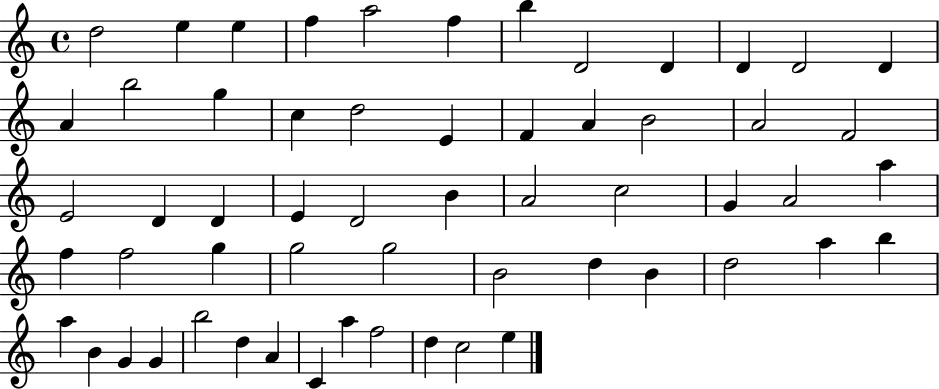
D5/h E5/q E5/q F5/q A5/h F5/q B5/q D4/h D4/q D4/q D4/h D4/q A4/q B5/h G5/q C5/q D5/h E4/q F4/q A4/q B4/h A4/h F4/h E4/h D4/q D4/q E4/q D4/h B4/q A4/h C5/h G4/q A4/h A5/q F5/q F5/h G5/q G5/h G5/h B4/h D5/q B4/q D5/h A5/q B5/q A5/q B4/q G4/q G4/q B5/h D5/q A4/q C4/q A5/q F5/h D5/q C5/h E5/q